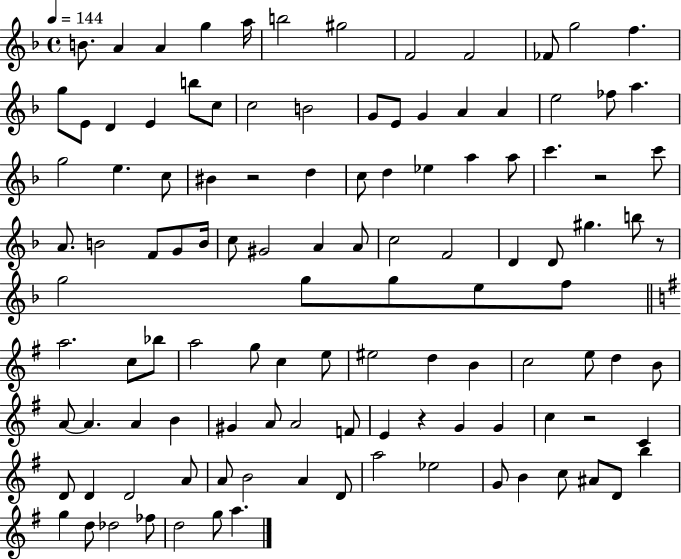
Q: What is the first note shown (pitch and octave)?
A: B4